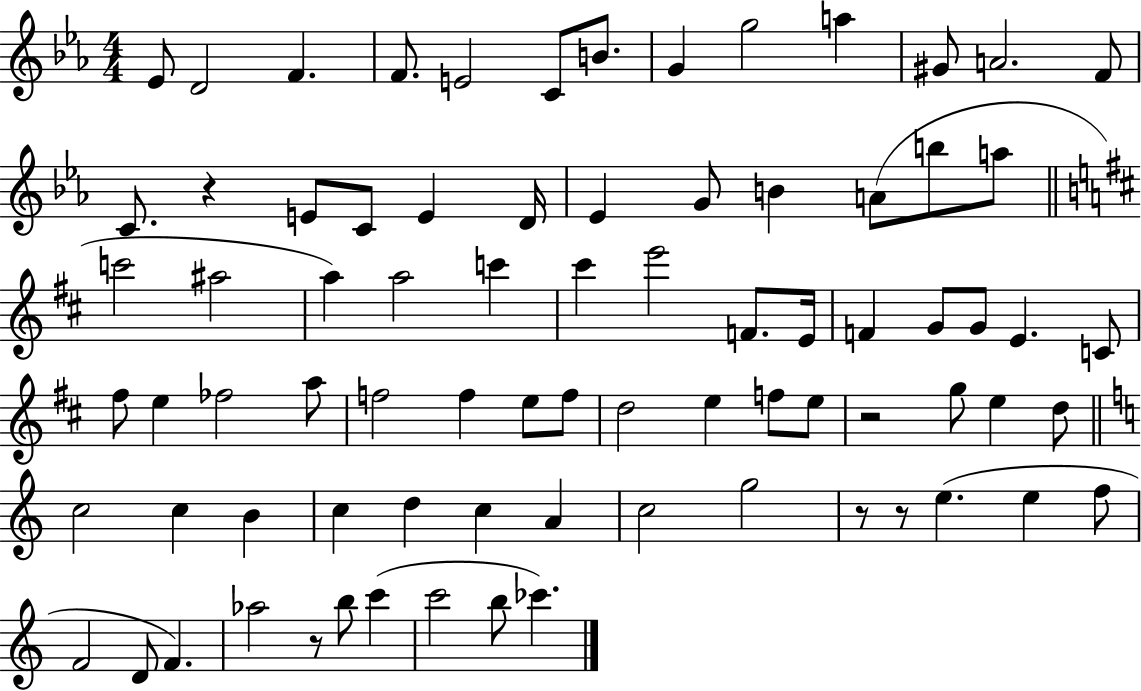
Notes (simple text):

Eb4/e D4/h F4/q. F4/e. E4/h C4/e B4/e. G4/q G5/h A5/q G#4/e A4/h. F4/e C4/e. R/q E4/e C4/e E4/q D4/s Eb4/q G4/e B4/q A4/e B5/e A5/e C6/h A#5/h A5/q A5/h C6/q C#6/q E6/h F4/e. E4/s F4/q G4/e G4/e E4/q. C4/e F#5/e E5/q Fb5/h A5/e F5/h F5/q E5/e F5/e D5/h E5/q F5/e E5/e R/h G5/e E5/q D5/e C5/h C5/q B4/q C5/q D5/q C5/q A4/q C5/h G5/h R/e R/e E5/q. E5/q F5/e F4/h D4/e F4/q. Ab5/h R/e B5/e C6/q C6/h B5/e Cb6/q.